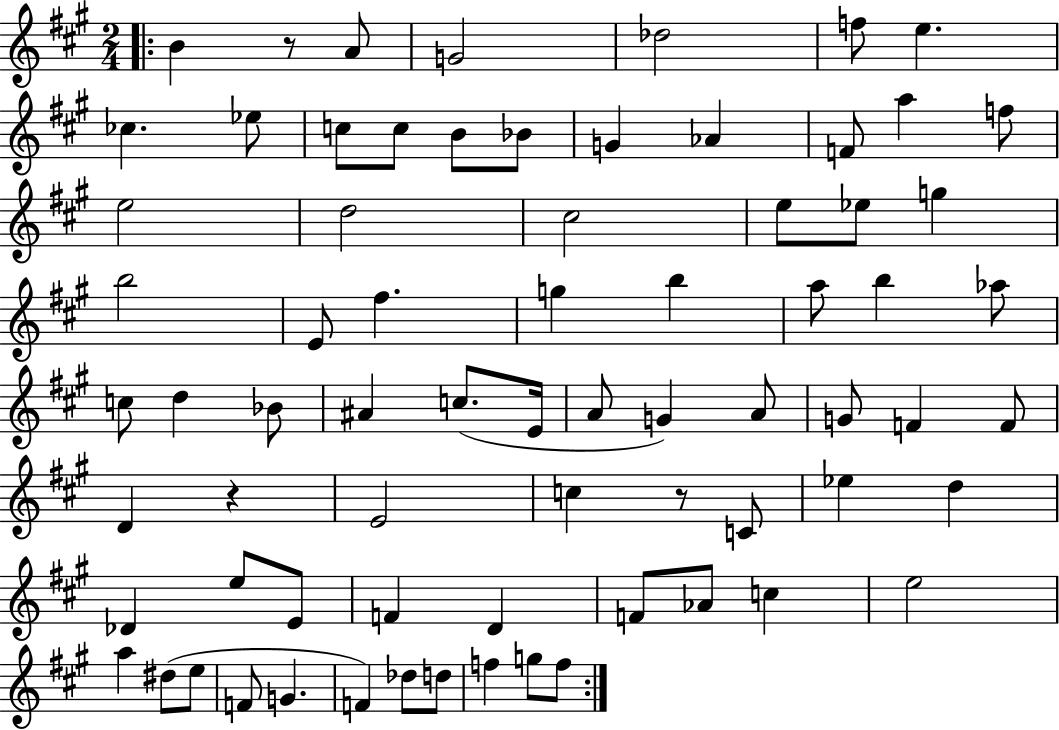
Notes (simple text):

B4/q R/e A4/e G4/h Db5/h F5/e E5/q. Cb5/q. Eb5/e C5/e C5/e B4/e Bb4/e G4/q Ab4/q F4/e A5/q F5/e E5/h D5/h C#5/h E5/e Eb5/e G5/q B5/h E4/e F#5/q. G5/q B5/q A5/e B5/q Ab5/e C5/e D5/q Bb4/e A#4/q C5/e. E4/s A4/e G4/q A4/e G4/e F4/q F4/e D4/q R/q E4/h C5/q R/e C4/e Eb5/q D5/q Db4/q E5/e E4/e F4/q D4/q F4/e Ab4/e C5/q E5/h A5/q D#5/e E5/e F4/e G4/q. F4/q Db5/e D5/e F5/q G5/e F5/e